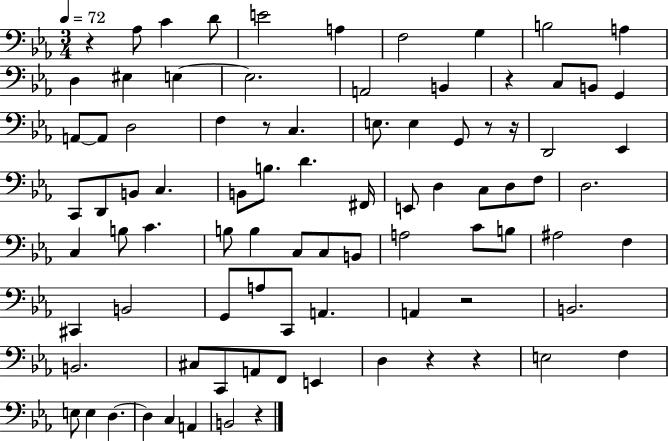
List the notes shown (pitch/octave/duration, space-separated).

R/q Ab3/e C4/q D4/e E4/h A3/q F3/h G3/q B3/h A3/q D3/q E#3/q E3/q E3/h. A2/h B2/q R/q C3/e B2/e G2/q A2/e A2/e D3/h F3/q R/e C3/q. E3/e. E3/q G2/e R/e R/s D2/h Eb2/q C2/e D2/e B2/e C3/q. B2/e B3/e. D4/q. F#2/s E2/e D3/q C3/e D3/e F3/e D3/h. C3/q B3/e C4/q. B3/e B3/q C3/e C3/e B2/e A3/h C4/e B3/e A#3/h F3/q C#2/q B2/h G2/e A3/e C2/e A2/q. A2/q R/h B2/h. B2/h. C#3/e C2/e A2/e F2/e E2/q D3/q R/q R/q E3/h F3/q E3/e E3/q D3/q. D3/q C3/q A2/q B2/h R/q